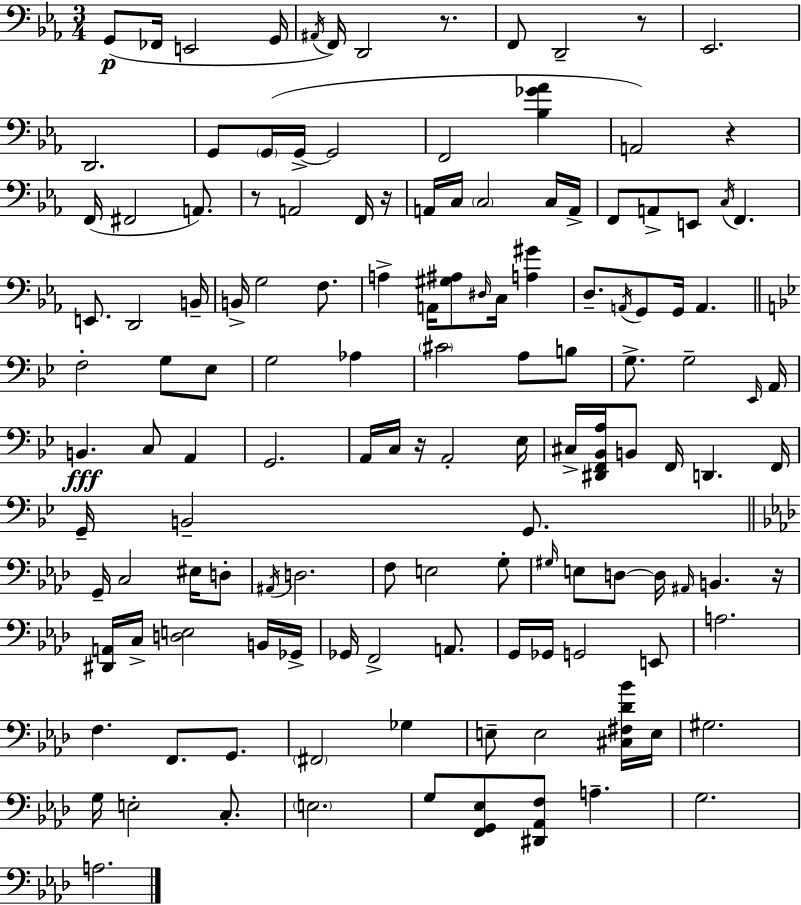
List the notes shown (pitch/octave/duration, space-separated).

G2/e Fb2/s E2/h G2/s {A#2/s} F2/s D2/h R/e. F2/e D2/h R/e Eb2/h. D2/h. G2/e G2/s G2/s G2/h F2/h [Bb3,Gb4,Ab4]/q A2/h R/q F2/s F#2/h A2/e. R/e A2/h F2/s R/s A2/s C3/s C3/h C3/s A2/s F2/e A2/e E2/e {C3/s} F2/q. E2/e. D2/h B2/s B2/s G3/h F3/e. A3/q A2/s [G#3,A#3]/e {D#3/s} C3/s [A3,G#4]/q D3/e. {A2/s} G2/e G2/s A2/q. F3/h G3/e Eb3/e G3/h Ab3/q C#4/h A3/e B3/e G3/e. G3/h {Eb2/s} A2/s B2/q. C3/e A2/q G2/h. A2/s C3/s R/s A2/h Eb3/s C#3/s [D#2,F2,Bb2,A3]/s B2/e F2/s D2/q. F2/s G2/s B2/h G2/e. G2/s C3/h E#3/s D3/e {A#2/s} D3/h. F3/e E3/h G3/e {G#3/s} E3/e D3/e D3/s {A#2/s} B2/q. R/s [D#2,A2]/s C3/s [D3,E3]/h B2/s Gb2/s Gb2/s F2/h A2/e. G2/s Gb2/s G2/h E2/e A3/h. F3/q. F2/e. G2/e. F#2/h Gb3/q E3/e E3/h [C#3,F#3,Db4,Bb4]/s E3/s G#3/h. G3/s E3/h C3/e. E3/h. G3/e [F2,G2,Eb3]/e [D#2,Ab2,F3]/e A3/q. G3/h. A3/h.